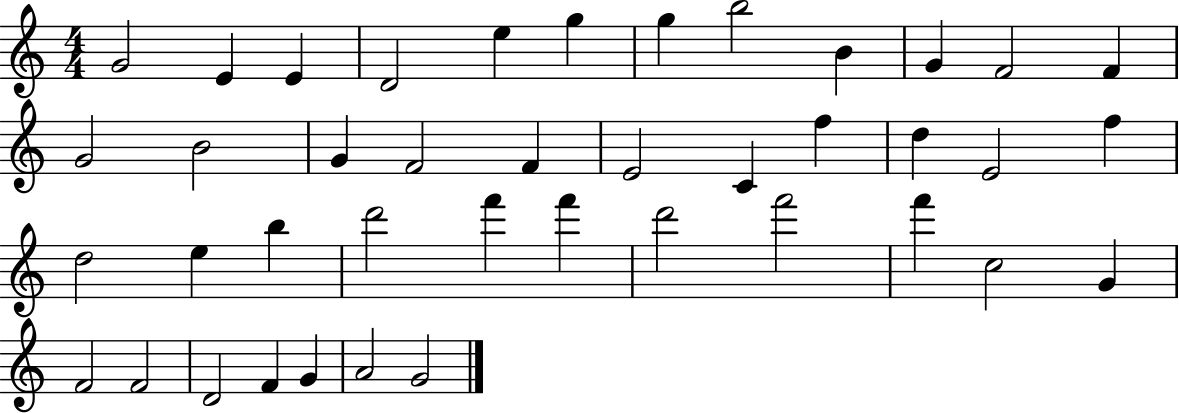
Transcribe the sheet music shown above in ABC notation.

X:1
T:
M:4/4
L:1/8
K:C
G4 E2 E2 | D4 e2 g2 | g2 b4 B2 | G2 F4 F2 |
G4 B4 | G2 F4 F2 | E4 C2 f2 | d2 E4 f2 |
d4 e2 b2 | d'4 f'2 f'2 | d'4 f'4 | f'2 c4 G2 |
F4 F4 | D4 F2 G2 | A4 G4 |]